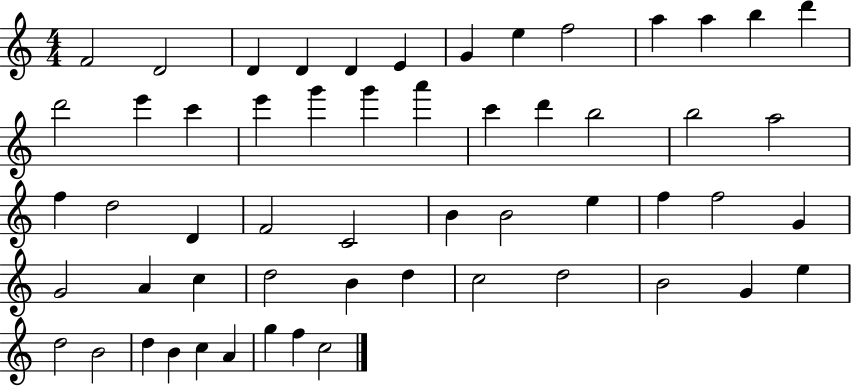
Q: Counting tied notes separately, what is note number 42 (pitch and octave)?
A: D5